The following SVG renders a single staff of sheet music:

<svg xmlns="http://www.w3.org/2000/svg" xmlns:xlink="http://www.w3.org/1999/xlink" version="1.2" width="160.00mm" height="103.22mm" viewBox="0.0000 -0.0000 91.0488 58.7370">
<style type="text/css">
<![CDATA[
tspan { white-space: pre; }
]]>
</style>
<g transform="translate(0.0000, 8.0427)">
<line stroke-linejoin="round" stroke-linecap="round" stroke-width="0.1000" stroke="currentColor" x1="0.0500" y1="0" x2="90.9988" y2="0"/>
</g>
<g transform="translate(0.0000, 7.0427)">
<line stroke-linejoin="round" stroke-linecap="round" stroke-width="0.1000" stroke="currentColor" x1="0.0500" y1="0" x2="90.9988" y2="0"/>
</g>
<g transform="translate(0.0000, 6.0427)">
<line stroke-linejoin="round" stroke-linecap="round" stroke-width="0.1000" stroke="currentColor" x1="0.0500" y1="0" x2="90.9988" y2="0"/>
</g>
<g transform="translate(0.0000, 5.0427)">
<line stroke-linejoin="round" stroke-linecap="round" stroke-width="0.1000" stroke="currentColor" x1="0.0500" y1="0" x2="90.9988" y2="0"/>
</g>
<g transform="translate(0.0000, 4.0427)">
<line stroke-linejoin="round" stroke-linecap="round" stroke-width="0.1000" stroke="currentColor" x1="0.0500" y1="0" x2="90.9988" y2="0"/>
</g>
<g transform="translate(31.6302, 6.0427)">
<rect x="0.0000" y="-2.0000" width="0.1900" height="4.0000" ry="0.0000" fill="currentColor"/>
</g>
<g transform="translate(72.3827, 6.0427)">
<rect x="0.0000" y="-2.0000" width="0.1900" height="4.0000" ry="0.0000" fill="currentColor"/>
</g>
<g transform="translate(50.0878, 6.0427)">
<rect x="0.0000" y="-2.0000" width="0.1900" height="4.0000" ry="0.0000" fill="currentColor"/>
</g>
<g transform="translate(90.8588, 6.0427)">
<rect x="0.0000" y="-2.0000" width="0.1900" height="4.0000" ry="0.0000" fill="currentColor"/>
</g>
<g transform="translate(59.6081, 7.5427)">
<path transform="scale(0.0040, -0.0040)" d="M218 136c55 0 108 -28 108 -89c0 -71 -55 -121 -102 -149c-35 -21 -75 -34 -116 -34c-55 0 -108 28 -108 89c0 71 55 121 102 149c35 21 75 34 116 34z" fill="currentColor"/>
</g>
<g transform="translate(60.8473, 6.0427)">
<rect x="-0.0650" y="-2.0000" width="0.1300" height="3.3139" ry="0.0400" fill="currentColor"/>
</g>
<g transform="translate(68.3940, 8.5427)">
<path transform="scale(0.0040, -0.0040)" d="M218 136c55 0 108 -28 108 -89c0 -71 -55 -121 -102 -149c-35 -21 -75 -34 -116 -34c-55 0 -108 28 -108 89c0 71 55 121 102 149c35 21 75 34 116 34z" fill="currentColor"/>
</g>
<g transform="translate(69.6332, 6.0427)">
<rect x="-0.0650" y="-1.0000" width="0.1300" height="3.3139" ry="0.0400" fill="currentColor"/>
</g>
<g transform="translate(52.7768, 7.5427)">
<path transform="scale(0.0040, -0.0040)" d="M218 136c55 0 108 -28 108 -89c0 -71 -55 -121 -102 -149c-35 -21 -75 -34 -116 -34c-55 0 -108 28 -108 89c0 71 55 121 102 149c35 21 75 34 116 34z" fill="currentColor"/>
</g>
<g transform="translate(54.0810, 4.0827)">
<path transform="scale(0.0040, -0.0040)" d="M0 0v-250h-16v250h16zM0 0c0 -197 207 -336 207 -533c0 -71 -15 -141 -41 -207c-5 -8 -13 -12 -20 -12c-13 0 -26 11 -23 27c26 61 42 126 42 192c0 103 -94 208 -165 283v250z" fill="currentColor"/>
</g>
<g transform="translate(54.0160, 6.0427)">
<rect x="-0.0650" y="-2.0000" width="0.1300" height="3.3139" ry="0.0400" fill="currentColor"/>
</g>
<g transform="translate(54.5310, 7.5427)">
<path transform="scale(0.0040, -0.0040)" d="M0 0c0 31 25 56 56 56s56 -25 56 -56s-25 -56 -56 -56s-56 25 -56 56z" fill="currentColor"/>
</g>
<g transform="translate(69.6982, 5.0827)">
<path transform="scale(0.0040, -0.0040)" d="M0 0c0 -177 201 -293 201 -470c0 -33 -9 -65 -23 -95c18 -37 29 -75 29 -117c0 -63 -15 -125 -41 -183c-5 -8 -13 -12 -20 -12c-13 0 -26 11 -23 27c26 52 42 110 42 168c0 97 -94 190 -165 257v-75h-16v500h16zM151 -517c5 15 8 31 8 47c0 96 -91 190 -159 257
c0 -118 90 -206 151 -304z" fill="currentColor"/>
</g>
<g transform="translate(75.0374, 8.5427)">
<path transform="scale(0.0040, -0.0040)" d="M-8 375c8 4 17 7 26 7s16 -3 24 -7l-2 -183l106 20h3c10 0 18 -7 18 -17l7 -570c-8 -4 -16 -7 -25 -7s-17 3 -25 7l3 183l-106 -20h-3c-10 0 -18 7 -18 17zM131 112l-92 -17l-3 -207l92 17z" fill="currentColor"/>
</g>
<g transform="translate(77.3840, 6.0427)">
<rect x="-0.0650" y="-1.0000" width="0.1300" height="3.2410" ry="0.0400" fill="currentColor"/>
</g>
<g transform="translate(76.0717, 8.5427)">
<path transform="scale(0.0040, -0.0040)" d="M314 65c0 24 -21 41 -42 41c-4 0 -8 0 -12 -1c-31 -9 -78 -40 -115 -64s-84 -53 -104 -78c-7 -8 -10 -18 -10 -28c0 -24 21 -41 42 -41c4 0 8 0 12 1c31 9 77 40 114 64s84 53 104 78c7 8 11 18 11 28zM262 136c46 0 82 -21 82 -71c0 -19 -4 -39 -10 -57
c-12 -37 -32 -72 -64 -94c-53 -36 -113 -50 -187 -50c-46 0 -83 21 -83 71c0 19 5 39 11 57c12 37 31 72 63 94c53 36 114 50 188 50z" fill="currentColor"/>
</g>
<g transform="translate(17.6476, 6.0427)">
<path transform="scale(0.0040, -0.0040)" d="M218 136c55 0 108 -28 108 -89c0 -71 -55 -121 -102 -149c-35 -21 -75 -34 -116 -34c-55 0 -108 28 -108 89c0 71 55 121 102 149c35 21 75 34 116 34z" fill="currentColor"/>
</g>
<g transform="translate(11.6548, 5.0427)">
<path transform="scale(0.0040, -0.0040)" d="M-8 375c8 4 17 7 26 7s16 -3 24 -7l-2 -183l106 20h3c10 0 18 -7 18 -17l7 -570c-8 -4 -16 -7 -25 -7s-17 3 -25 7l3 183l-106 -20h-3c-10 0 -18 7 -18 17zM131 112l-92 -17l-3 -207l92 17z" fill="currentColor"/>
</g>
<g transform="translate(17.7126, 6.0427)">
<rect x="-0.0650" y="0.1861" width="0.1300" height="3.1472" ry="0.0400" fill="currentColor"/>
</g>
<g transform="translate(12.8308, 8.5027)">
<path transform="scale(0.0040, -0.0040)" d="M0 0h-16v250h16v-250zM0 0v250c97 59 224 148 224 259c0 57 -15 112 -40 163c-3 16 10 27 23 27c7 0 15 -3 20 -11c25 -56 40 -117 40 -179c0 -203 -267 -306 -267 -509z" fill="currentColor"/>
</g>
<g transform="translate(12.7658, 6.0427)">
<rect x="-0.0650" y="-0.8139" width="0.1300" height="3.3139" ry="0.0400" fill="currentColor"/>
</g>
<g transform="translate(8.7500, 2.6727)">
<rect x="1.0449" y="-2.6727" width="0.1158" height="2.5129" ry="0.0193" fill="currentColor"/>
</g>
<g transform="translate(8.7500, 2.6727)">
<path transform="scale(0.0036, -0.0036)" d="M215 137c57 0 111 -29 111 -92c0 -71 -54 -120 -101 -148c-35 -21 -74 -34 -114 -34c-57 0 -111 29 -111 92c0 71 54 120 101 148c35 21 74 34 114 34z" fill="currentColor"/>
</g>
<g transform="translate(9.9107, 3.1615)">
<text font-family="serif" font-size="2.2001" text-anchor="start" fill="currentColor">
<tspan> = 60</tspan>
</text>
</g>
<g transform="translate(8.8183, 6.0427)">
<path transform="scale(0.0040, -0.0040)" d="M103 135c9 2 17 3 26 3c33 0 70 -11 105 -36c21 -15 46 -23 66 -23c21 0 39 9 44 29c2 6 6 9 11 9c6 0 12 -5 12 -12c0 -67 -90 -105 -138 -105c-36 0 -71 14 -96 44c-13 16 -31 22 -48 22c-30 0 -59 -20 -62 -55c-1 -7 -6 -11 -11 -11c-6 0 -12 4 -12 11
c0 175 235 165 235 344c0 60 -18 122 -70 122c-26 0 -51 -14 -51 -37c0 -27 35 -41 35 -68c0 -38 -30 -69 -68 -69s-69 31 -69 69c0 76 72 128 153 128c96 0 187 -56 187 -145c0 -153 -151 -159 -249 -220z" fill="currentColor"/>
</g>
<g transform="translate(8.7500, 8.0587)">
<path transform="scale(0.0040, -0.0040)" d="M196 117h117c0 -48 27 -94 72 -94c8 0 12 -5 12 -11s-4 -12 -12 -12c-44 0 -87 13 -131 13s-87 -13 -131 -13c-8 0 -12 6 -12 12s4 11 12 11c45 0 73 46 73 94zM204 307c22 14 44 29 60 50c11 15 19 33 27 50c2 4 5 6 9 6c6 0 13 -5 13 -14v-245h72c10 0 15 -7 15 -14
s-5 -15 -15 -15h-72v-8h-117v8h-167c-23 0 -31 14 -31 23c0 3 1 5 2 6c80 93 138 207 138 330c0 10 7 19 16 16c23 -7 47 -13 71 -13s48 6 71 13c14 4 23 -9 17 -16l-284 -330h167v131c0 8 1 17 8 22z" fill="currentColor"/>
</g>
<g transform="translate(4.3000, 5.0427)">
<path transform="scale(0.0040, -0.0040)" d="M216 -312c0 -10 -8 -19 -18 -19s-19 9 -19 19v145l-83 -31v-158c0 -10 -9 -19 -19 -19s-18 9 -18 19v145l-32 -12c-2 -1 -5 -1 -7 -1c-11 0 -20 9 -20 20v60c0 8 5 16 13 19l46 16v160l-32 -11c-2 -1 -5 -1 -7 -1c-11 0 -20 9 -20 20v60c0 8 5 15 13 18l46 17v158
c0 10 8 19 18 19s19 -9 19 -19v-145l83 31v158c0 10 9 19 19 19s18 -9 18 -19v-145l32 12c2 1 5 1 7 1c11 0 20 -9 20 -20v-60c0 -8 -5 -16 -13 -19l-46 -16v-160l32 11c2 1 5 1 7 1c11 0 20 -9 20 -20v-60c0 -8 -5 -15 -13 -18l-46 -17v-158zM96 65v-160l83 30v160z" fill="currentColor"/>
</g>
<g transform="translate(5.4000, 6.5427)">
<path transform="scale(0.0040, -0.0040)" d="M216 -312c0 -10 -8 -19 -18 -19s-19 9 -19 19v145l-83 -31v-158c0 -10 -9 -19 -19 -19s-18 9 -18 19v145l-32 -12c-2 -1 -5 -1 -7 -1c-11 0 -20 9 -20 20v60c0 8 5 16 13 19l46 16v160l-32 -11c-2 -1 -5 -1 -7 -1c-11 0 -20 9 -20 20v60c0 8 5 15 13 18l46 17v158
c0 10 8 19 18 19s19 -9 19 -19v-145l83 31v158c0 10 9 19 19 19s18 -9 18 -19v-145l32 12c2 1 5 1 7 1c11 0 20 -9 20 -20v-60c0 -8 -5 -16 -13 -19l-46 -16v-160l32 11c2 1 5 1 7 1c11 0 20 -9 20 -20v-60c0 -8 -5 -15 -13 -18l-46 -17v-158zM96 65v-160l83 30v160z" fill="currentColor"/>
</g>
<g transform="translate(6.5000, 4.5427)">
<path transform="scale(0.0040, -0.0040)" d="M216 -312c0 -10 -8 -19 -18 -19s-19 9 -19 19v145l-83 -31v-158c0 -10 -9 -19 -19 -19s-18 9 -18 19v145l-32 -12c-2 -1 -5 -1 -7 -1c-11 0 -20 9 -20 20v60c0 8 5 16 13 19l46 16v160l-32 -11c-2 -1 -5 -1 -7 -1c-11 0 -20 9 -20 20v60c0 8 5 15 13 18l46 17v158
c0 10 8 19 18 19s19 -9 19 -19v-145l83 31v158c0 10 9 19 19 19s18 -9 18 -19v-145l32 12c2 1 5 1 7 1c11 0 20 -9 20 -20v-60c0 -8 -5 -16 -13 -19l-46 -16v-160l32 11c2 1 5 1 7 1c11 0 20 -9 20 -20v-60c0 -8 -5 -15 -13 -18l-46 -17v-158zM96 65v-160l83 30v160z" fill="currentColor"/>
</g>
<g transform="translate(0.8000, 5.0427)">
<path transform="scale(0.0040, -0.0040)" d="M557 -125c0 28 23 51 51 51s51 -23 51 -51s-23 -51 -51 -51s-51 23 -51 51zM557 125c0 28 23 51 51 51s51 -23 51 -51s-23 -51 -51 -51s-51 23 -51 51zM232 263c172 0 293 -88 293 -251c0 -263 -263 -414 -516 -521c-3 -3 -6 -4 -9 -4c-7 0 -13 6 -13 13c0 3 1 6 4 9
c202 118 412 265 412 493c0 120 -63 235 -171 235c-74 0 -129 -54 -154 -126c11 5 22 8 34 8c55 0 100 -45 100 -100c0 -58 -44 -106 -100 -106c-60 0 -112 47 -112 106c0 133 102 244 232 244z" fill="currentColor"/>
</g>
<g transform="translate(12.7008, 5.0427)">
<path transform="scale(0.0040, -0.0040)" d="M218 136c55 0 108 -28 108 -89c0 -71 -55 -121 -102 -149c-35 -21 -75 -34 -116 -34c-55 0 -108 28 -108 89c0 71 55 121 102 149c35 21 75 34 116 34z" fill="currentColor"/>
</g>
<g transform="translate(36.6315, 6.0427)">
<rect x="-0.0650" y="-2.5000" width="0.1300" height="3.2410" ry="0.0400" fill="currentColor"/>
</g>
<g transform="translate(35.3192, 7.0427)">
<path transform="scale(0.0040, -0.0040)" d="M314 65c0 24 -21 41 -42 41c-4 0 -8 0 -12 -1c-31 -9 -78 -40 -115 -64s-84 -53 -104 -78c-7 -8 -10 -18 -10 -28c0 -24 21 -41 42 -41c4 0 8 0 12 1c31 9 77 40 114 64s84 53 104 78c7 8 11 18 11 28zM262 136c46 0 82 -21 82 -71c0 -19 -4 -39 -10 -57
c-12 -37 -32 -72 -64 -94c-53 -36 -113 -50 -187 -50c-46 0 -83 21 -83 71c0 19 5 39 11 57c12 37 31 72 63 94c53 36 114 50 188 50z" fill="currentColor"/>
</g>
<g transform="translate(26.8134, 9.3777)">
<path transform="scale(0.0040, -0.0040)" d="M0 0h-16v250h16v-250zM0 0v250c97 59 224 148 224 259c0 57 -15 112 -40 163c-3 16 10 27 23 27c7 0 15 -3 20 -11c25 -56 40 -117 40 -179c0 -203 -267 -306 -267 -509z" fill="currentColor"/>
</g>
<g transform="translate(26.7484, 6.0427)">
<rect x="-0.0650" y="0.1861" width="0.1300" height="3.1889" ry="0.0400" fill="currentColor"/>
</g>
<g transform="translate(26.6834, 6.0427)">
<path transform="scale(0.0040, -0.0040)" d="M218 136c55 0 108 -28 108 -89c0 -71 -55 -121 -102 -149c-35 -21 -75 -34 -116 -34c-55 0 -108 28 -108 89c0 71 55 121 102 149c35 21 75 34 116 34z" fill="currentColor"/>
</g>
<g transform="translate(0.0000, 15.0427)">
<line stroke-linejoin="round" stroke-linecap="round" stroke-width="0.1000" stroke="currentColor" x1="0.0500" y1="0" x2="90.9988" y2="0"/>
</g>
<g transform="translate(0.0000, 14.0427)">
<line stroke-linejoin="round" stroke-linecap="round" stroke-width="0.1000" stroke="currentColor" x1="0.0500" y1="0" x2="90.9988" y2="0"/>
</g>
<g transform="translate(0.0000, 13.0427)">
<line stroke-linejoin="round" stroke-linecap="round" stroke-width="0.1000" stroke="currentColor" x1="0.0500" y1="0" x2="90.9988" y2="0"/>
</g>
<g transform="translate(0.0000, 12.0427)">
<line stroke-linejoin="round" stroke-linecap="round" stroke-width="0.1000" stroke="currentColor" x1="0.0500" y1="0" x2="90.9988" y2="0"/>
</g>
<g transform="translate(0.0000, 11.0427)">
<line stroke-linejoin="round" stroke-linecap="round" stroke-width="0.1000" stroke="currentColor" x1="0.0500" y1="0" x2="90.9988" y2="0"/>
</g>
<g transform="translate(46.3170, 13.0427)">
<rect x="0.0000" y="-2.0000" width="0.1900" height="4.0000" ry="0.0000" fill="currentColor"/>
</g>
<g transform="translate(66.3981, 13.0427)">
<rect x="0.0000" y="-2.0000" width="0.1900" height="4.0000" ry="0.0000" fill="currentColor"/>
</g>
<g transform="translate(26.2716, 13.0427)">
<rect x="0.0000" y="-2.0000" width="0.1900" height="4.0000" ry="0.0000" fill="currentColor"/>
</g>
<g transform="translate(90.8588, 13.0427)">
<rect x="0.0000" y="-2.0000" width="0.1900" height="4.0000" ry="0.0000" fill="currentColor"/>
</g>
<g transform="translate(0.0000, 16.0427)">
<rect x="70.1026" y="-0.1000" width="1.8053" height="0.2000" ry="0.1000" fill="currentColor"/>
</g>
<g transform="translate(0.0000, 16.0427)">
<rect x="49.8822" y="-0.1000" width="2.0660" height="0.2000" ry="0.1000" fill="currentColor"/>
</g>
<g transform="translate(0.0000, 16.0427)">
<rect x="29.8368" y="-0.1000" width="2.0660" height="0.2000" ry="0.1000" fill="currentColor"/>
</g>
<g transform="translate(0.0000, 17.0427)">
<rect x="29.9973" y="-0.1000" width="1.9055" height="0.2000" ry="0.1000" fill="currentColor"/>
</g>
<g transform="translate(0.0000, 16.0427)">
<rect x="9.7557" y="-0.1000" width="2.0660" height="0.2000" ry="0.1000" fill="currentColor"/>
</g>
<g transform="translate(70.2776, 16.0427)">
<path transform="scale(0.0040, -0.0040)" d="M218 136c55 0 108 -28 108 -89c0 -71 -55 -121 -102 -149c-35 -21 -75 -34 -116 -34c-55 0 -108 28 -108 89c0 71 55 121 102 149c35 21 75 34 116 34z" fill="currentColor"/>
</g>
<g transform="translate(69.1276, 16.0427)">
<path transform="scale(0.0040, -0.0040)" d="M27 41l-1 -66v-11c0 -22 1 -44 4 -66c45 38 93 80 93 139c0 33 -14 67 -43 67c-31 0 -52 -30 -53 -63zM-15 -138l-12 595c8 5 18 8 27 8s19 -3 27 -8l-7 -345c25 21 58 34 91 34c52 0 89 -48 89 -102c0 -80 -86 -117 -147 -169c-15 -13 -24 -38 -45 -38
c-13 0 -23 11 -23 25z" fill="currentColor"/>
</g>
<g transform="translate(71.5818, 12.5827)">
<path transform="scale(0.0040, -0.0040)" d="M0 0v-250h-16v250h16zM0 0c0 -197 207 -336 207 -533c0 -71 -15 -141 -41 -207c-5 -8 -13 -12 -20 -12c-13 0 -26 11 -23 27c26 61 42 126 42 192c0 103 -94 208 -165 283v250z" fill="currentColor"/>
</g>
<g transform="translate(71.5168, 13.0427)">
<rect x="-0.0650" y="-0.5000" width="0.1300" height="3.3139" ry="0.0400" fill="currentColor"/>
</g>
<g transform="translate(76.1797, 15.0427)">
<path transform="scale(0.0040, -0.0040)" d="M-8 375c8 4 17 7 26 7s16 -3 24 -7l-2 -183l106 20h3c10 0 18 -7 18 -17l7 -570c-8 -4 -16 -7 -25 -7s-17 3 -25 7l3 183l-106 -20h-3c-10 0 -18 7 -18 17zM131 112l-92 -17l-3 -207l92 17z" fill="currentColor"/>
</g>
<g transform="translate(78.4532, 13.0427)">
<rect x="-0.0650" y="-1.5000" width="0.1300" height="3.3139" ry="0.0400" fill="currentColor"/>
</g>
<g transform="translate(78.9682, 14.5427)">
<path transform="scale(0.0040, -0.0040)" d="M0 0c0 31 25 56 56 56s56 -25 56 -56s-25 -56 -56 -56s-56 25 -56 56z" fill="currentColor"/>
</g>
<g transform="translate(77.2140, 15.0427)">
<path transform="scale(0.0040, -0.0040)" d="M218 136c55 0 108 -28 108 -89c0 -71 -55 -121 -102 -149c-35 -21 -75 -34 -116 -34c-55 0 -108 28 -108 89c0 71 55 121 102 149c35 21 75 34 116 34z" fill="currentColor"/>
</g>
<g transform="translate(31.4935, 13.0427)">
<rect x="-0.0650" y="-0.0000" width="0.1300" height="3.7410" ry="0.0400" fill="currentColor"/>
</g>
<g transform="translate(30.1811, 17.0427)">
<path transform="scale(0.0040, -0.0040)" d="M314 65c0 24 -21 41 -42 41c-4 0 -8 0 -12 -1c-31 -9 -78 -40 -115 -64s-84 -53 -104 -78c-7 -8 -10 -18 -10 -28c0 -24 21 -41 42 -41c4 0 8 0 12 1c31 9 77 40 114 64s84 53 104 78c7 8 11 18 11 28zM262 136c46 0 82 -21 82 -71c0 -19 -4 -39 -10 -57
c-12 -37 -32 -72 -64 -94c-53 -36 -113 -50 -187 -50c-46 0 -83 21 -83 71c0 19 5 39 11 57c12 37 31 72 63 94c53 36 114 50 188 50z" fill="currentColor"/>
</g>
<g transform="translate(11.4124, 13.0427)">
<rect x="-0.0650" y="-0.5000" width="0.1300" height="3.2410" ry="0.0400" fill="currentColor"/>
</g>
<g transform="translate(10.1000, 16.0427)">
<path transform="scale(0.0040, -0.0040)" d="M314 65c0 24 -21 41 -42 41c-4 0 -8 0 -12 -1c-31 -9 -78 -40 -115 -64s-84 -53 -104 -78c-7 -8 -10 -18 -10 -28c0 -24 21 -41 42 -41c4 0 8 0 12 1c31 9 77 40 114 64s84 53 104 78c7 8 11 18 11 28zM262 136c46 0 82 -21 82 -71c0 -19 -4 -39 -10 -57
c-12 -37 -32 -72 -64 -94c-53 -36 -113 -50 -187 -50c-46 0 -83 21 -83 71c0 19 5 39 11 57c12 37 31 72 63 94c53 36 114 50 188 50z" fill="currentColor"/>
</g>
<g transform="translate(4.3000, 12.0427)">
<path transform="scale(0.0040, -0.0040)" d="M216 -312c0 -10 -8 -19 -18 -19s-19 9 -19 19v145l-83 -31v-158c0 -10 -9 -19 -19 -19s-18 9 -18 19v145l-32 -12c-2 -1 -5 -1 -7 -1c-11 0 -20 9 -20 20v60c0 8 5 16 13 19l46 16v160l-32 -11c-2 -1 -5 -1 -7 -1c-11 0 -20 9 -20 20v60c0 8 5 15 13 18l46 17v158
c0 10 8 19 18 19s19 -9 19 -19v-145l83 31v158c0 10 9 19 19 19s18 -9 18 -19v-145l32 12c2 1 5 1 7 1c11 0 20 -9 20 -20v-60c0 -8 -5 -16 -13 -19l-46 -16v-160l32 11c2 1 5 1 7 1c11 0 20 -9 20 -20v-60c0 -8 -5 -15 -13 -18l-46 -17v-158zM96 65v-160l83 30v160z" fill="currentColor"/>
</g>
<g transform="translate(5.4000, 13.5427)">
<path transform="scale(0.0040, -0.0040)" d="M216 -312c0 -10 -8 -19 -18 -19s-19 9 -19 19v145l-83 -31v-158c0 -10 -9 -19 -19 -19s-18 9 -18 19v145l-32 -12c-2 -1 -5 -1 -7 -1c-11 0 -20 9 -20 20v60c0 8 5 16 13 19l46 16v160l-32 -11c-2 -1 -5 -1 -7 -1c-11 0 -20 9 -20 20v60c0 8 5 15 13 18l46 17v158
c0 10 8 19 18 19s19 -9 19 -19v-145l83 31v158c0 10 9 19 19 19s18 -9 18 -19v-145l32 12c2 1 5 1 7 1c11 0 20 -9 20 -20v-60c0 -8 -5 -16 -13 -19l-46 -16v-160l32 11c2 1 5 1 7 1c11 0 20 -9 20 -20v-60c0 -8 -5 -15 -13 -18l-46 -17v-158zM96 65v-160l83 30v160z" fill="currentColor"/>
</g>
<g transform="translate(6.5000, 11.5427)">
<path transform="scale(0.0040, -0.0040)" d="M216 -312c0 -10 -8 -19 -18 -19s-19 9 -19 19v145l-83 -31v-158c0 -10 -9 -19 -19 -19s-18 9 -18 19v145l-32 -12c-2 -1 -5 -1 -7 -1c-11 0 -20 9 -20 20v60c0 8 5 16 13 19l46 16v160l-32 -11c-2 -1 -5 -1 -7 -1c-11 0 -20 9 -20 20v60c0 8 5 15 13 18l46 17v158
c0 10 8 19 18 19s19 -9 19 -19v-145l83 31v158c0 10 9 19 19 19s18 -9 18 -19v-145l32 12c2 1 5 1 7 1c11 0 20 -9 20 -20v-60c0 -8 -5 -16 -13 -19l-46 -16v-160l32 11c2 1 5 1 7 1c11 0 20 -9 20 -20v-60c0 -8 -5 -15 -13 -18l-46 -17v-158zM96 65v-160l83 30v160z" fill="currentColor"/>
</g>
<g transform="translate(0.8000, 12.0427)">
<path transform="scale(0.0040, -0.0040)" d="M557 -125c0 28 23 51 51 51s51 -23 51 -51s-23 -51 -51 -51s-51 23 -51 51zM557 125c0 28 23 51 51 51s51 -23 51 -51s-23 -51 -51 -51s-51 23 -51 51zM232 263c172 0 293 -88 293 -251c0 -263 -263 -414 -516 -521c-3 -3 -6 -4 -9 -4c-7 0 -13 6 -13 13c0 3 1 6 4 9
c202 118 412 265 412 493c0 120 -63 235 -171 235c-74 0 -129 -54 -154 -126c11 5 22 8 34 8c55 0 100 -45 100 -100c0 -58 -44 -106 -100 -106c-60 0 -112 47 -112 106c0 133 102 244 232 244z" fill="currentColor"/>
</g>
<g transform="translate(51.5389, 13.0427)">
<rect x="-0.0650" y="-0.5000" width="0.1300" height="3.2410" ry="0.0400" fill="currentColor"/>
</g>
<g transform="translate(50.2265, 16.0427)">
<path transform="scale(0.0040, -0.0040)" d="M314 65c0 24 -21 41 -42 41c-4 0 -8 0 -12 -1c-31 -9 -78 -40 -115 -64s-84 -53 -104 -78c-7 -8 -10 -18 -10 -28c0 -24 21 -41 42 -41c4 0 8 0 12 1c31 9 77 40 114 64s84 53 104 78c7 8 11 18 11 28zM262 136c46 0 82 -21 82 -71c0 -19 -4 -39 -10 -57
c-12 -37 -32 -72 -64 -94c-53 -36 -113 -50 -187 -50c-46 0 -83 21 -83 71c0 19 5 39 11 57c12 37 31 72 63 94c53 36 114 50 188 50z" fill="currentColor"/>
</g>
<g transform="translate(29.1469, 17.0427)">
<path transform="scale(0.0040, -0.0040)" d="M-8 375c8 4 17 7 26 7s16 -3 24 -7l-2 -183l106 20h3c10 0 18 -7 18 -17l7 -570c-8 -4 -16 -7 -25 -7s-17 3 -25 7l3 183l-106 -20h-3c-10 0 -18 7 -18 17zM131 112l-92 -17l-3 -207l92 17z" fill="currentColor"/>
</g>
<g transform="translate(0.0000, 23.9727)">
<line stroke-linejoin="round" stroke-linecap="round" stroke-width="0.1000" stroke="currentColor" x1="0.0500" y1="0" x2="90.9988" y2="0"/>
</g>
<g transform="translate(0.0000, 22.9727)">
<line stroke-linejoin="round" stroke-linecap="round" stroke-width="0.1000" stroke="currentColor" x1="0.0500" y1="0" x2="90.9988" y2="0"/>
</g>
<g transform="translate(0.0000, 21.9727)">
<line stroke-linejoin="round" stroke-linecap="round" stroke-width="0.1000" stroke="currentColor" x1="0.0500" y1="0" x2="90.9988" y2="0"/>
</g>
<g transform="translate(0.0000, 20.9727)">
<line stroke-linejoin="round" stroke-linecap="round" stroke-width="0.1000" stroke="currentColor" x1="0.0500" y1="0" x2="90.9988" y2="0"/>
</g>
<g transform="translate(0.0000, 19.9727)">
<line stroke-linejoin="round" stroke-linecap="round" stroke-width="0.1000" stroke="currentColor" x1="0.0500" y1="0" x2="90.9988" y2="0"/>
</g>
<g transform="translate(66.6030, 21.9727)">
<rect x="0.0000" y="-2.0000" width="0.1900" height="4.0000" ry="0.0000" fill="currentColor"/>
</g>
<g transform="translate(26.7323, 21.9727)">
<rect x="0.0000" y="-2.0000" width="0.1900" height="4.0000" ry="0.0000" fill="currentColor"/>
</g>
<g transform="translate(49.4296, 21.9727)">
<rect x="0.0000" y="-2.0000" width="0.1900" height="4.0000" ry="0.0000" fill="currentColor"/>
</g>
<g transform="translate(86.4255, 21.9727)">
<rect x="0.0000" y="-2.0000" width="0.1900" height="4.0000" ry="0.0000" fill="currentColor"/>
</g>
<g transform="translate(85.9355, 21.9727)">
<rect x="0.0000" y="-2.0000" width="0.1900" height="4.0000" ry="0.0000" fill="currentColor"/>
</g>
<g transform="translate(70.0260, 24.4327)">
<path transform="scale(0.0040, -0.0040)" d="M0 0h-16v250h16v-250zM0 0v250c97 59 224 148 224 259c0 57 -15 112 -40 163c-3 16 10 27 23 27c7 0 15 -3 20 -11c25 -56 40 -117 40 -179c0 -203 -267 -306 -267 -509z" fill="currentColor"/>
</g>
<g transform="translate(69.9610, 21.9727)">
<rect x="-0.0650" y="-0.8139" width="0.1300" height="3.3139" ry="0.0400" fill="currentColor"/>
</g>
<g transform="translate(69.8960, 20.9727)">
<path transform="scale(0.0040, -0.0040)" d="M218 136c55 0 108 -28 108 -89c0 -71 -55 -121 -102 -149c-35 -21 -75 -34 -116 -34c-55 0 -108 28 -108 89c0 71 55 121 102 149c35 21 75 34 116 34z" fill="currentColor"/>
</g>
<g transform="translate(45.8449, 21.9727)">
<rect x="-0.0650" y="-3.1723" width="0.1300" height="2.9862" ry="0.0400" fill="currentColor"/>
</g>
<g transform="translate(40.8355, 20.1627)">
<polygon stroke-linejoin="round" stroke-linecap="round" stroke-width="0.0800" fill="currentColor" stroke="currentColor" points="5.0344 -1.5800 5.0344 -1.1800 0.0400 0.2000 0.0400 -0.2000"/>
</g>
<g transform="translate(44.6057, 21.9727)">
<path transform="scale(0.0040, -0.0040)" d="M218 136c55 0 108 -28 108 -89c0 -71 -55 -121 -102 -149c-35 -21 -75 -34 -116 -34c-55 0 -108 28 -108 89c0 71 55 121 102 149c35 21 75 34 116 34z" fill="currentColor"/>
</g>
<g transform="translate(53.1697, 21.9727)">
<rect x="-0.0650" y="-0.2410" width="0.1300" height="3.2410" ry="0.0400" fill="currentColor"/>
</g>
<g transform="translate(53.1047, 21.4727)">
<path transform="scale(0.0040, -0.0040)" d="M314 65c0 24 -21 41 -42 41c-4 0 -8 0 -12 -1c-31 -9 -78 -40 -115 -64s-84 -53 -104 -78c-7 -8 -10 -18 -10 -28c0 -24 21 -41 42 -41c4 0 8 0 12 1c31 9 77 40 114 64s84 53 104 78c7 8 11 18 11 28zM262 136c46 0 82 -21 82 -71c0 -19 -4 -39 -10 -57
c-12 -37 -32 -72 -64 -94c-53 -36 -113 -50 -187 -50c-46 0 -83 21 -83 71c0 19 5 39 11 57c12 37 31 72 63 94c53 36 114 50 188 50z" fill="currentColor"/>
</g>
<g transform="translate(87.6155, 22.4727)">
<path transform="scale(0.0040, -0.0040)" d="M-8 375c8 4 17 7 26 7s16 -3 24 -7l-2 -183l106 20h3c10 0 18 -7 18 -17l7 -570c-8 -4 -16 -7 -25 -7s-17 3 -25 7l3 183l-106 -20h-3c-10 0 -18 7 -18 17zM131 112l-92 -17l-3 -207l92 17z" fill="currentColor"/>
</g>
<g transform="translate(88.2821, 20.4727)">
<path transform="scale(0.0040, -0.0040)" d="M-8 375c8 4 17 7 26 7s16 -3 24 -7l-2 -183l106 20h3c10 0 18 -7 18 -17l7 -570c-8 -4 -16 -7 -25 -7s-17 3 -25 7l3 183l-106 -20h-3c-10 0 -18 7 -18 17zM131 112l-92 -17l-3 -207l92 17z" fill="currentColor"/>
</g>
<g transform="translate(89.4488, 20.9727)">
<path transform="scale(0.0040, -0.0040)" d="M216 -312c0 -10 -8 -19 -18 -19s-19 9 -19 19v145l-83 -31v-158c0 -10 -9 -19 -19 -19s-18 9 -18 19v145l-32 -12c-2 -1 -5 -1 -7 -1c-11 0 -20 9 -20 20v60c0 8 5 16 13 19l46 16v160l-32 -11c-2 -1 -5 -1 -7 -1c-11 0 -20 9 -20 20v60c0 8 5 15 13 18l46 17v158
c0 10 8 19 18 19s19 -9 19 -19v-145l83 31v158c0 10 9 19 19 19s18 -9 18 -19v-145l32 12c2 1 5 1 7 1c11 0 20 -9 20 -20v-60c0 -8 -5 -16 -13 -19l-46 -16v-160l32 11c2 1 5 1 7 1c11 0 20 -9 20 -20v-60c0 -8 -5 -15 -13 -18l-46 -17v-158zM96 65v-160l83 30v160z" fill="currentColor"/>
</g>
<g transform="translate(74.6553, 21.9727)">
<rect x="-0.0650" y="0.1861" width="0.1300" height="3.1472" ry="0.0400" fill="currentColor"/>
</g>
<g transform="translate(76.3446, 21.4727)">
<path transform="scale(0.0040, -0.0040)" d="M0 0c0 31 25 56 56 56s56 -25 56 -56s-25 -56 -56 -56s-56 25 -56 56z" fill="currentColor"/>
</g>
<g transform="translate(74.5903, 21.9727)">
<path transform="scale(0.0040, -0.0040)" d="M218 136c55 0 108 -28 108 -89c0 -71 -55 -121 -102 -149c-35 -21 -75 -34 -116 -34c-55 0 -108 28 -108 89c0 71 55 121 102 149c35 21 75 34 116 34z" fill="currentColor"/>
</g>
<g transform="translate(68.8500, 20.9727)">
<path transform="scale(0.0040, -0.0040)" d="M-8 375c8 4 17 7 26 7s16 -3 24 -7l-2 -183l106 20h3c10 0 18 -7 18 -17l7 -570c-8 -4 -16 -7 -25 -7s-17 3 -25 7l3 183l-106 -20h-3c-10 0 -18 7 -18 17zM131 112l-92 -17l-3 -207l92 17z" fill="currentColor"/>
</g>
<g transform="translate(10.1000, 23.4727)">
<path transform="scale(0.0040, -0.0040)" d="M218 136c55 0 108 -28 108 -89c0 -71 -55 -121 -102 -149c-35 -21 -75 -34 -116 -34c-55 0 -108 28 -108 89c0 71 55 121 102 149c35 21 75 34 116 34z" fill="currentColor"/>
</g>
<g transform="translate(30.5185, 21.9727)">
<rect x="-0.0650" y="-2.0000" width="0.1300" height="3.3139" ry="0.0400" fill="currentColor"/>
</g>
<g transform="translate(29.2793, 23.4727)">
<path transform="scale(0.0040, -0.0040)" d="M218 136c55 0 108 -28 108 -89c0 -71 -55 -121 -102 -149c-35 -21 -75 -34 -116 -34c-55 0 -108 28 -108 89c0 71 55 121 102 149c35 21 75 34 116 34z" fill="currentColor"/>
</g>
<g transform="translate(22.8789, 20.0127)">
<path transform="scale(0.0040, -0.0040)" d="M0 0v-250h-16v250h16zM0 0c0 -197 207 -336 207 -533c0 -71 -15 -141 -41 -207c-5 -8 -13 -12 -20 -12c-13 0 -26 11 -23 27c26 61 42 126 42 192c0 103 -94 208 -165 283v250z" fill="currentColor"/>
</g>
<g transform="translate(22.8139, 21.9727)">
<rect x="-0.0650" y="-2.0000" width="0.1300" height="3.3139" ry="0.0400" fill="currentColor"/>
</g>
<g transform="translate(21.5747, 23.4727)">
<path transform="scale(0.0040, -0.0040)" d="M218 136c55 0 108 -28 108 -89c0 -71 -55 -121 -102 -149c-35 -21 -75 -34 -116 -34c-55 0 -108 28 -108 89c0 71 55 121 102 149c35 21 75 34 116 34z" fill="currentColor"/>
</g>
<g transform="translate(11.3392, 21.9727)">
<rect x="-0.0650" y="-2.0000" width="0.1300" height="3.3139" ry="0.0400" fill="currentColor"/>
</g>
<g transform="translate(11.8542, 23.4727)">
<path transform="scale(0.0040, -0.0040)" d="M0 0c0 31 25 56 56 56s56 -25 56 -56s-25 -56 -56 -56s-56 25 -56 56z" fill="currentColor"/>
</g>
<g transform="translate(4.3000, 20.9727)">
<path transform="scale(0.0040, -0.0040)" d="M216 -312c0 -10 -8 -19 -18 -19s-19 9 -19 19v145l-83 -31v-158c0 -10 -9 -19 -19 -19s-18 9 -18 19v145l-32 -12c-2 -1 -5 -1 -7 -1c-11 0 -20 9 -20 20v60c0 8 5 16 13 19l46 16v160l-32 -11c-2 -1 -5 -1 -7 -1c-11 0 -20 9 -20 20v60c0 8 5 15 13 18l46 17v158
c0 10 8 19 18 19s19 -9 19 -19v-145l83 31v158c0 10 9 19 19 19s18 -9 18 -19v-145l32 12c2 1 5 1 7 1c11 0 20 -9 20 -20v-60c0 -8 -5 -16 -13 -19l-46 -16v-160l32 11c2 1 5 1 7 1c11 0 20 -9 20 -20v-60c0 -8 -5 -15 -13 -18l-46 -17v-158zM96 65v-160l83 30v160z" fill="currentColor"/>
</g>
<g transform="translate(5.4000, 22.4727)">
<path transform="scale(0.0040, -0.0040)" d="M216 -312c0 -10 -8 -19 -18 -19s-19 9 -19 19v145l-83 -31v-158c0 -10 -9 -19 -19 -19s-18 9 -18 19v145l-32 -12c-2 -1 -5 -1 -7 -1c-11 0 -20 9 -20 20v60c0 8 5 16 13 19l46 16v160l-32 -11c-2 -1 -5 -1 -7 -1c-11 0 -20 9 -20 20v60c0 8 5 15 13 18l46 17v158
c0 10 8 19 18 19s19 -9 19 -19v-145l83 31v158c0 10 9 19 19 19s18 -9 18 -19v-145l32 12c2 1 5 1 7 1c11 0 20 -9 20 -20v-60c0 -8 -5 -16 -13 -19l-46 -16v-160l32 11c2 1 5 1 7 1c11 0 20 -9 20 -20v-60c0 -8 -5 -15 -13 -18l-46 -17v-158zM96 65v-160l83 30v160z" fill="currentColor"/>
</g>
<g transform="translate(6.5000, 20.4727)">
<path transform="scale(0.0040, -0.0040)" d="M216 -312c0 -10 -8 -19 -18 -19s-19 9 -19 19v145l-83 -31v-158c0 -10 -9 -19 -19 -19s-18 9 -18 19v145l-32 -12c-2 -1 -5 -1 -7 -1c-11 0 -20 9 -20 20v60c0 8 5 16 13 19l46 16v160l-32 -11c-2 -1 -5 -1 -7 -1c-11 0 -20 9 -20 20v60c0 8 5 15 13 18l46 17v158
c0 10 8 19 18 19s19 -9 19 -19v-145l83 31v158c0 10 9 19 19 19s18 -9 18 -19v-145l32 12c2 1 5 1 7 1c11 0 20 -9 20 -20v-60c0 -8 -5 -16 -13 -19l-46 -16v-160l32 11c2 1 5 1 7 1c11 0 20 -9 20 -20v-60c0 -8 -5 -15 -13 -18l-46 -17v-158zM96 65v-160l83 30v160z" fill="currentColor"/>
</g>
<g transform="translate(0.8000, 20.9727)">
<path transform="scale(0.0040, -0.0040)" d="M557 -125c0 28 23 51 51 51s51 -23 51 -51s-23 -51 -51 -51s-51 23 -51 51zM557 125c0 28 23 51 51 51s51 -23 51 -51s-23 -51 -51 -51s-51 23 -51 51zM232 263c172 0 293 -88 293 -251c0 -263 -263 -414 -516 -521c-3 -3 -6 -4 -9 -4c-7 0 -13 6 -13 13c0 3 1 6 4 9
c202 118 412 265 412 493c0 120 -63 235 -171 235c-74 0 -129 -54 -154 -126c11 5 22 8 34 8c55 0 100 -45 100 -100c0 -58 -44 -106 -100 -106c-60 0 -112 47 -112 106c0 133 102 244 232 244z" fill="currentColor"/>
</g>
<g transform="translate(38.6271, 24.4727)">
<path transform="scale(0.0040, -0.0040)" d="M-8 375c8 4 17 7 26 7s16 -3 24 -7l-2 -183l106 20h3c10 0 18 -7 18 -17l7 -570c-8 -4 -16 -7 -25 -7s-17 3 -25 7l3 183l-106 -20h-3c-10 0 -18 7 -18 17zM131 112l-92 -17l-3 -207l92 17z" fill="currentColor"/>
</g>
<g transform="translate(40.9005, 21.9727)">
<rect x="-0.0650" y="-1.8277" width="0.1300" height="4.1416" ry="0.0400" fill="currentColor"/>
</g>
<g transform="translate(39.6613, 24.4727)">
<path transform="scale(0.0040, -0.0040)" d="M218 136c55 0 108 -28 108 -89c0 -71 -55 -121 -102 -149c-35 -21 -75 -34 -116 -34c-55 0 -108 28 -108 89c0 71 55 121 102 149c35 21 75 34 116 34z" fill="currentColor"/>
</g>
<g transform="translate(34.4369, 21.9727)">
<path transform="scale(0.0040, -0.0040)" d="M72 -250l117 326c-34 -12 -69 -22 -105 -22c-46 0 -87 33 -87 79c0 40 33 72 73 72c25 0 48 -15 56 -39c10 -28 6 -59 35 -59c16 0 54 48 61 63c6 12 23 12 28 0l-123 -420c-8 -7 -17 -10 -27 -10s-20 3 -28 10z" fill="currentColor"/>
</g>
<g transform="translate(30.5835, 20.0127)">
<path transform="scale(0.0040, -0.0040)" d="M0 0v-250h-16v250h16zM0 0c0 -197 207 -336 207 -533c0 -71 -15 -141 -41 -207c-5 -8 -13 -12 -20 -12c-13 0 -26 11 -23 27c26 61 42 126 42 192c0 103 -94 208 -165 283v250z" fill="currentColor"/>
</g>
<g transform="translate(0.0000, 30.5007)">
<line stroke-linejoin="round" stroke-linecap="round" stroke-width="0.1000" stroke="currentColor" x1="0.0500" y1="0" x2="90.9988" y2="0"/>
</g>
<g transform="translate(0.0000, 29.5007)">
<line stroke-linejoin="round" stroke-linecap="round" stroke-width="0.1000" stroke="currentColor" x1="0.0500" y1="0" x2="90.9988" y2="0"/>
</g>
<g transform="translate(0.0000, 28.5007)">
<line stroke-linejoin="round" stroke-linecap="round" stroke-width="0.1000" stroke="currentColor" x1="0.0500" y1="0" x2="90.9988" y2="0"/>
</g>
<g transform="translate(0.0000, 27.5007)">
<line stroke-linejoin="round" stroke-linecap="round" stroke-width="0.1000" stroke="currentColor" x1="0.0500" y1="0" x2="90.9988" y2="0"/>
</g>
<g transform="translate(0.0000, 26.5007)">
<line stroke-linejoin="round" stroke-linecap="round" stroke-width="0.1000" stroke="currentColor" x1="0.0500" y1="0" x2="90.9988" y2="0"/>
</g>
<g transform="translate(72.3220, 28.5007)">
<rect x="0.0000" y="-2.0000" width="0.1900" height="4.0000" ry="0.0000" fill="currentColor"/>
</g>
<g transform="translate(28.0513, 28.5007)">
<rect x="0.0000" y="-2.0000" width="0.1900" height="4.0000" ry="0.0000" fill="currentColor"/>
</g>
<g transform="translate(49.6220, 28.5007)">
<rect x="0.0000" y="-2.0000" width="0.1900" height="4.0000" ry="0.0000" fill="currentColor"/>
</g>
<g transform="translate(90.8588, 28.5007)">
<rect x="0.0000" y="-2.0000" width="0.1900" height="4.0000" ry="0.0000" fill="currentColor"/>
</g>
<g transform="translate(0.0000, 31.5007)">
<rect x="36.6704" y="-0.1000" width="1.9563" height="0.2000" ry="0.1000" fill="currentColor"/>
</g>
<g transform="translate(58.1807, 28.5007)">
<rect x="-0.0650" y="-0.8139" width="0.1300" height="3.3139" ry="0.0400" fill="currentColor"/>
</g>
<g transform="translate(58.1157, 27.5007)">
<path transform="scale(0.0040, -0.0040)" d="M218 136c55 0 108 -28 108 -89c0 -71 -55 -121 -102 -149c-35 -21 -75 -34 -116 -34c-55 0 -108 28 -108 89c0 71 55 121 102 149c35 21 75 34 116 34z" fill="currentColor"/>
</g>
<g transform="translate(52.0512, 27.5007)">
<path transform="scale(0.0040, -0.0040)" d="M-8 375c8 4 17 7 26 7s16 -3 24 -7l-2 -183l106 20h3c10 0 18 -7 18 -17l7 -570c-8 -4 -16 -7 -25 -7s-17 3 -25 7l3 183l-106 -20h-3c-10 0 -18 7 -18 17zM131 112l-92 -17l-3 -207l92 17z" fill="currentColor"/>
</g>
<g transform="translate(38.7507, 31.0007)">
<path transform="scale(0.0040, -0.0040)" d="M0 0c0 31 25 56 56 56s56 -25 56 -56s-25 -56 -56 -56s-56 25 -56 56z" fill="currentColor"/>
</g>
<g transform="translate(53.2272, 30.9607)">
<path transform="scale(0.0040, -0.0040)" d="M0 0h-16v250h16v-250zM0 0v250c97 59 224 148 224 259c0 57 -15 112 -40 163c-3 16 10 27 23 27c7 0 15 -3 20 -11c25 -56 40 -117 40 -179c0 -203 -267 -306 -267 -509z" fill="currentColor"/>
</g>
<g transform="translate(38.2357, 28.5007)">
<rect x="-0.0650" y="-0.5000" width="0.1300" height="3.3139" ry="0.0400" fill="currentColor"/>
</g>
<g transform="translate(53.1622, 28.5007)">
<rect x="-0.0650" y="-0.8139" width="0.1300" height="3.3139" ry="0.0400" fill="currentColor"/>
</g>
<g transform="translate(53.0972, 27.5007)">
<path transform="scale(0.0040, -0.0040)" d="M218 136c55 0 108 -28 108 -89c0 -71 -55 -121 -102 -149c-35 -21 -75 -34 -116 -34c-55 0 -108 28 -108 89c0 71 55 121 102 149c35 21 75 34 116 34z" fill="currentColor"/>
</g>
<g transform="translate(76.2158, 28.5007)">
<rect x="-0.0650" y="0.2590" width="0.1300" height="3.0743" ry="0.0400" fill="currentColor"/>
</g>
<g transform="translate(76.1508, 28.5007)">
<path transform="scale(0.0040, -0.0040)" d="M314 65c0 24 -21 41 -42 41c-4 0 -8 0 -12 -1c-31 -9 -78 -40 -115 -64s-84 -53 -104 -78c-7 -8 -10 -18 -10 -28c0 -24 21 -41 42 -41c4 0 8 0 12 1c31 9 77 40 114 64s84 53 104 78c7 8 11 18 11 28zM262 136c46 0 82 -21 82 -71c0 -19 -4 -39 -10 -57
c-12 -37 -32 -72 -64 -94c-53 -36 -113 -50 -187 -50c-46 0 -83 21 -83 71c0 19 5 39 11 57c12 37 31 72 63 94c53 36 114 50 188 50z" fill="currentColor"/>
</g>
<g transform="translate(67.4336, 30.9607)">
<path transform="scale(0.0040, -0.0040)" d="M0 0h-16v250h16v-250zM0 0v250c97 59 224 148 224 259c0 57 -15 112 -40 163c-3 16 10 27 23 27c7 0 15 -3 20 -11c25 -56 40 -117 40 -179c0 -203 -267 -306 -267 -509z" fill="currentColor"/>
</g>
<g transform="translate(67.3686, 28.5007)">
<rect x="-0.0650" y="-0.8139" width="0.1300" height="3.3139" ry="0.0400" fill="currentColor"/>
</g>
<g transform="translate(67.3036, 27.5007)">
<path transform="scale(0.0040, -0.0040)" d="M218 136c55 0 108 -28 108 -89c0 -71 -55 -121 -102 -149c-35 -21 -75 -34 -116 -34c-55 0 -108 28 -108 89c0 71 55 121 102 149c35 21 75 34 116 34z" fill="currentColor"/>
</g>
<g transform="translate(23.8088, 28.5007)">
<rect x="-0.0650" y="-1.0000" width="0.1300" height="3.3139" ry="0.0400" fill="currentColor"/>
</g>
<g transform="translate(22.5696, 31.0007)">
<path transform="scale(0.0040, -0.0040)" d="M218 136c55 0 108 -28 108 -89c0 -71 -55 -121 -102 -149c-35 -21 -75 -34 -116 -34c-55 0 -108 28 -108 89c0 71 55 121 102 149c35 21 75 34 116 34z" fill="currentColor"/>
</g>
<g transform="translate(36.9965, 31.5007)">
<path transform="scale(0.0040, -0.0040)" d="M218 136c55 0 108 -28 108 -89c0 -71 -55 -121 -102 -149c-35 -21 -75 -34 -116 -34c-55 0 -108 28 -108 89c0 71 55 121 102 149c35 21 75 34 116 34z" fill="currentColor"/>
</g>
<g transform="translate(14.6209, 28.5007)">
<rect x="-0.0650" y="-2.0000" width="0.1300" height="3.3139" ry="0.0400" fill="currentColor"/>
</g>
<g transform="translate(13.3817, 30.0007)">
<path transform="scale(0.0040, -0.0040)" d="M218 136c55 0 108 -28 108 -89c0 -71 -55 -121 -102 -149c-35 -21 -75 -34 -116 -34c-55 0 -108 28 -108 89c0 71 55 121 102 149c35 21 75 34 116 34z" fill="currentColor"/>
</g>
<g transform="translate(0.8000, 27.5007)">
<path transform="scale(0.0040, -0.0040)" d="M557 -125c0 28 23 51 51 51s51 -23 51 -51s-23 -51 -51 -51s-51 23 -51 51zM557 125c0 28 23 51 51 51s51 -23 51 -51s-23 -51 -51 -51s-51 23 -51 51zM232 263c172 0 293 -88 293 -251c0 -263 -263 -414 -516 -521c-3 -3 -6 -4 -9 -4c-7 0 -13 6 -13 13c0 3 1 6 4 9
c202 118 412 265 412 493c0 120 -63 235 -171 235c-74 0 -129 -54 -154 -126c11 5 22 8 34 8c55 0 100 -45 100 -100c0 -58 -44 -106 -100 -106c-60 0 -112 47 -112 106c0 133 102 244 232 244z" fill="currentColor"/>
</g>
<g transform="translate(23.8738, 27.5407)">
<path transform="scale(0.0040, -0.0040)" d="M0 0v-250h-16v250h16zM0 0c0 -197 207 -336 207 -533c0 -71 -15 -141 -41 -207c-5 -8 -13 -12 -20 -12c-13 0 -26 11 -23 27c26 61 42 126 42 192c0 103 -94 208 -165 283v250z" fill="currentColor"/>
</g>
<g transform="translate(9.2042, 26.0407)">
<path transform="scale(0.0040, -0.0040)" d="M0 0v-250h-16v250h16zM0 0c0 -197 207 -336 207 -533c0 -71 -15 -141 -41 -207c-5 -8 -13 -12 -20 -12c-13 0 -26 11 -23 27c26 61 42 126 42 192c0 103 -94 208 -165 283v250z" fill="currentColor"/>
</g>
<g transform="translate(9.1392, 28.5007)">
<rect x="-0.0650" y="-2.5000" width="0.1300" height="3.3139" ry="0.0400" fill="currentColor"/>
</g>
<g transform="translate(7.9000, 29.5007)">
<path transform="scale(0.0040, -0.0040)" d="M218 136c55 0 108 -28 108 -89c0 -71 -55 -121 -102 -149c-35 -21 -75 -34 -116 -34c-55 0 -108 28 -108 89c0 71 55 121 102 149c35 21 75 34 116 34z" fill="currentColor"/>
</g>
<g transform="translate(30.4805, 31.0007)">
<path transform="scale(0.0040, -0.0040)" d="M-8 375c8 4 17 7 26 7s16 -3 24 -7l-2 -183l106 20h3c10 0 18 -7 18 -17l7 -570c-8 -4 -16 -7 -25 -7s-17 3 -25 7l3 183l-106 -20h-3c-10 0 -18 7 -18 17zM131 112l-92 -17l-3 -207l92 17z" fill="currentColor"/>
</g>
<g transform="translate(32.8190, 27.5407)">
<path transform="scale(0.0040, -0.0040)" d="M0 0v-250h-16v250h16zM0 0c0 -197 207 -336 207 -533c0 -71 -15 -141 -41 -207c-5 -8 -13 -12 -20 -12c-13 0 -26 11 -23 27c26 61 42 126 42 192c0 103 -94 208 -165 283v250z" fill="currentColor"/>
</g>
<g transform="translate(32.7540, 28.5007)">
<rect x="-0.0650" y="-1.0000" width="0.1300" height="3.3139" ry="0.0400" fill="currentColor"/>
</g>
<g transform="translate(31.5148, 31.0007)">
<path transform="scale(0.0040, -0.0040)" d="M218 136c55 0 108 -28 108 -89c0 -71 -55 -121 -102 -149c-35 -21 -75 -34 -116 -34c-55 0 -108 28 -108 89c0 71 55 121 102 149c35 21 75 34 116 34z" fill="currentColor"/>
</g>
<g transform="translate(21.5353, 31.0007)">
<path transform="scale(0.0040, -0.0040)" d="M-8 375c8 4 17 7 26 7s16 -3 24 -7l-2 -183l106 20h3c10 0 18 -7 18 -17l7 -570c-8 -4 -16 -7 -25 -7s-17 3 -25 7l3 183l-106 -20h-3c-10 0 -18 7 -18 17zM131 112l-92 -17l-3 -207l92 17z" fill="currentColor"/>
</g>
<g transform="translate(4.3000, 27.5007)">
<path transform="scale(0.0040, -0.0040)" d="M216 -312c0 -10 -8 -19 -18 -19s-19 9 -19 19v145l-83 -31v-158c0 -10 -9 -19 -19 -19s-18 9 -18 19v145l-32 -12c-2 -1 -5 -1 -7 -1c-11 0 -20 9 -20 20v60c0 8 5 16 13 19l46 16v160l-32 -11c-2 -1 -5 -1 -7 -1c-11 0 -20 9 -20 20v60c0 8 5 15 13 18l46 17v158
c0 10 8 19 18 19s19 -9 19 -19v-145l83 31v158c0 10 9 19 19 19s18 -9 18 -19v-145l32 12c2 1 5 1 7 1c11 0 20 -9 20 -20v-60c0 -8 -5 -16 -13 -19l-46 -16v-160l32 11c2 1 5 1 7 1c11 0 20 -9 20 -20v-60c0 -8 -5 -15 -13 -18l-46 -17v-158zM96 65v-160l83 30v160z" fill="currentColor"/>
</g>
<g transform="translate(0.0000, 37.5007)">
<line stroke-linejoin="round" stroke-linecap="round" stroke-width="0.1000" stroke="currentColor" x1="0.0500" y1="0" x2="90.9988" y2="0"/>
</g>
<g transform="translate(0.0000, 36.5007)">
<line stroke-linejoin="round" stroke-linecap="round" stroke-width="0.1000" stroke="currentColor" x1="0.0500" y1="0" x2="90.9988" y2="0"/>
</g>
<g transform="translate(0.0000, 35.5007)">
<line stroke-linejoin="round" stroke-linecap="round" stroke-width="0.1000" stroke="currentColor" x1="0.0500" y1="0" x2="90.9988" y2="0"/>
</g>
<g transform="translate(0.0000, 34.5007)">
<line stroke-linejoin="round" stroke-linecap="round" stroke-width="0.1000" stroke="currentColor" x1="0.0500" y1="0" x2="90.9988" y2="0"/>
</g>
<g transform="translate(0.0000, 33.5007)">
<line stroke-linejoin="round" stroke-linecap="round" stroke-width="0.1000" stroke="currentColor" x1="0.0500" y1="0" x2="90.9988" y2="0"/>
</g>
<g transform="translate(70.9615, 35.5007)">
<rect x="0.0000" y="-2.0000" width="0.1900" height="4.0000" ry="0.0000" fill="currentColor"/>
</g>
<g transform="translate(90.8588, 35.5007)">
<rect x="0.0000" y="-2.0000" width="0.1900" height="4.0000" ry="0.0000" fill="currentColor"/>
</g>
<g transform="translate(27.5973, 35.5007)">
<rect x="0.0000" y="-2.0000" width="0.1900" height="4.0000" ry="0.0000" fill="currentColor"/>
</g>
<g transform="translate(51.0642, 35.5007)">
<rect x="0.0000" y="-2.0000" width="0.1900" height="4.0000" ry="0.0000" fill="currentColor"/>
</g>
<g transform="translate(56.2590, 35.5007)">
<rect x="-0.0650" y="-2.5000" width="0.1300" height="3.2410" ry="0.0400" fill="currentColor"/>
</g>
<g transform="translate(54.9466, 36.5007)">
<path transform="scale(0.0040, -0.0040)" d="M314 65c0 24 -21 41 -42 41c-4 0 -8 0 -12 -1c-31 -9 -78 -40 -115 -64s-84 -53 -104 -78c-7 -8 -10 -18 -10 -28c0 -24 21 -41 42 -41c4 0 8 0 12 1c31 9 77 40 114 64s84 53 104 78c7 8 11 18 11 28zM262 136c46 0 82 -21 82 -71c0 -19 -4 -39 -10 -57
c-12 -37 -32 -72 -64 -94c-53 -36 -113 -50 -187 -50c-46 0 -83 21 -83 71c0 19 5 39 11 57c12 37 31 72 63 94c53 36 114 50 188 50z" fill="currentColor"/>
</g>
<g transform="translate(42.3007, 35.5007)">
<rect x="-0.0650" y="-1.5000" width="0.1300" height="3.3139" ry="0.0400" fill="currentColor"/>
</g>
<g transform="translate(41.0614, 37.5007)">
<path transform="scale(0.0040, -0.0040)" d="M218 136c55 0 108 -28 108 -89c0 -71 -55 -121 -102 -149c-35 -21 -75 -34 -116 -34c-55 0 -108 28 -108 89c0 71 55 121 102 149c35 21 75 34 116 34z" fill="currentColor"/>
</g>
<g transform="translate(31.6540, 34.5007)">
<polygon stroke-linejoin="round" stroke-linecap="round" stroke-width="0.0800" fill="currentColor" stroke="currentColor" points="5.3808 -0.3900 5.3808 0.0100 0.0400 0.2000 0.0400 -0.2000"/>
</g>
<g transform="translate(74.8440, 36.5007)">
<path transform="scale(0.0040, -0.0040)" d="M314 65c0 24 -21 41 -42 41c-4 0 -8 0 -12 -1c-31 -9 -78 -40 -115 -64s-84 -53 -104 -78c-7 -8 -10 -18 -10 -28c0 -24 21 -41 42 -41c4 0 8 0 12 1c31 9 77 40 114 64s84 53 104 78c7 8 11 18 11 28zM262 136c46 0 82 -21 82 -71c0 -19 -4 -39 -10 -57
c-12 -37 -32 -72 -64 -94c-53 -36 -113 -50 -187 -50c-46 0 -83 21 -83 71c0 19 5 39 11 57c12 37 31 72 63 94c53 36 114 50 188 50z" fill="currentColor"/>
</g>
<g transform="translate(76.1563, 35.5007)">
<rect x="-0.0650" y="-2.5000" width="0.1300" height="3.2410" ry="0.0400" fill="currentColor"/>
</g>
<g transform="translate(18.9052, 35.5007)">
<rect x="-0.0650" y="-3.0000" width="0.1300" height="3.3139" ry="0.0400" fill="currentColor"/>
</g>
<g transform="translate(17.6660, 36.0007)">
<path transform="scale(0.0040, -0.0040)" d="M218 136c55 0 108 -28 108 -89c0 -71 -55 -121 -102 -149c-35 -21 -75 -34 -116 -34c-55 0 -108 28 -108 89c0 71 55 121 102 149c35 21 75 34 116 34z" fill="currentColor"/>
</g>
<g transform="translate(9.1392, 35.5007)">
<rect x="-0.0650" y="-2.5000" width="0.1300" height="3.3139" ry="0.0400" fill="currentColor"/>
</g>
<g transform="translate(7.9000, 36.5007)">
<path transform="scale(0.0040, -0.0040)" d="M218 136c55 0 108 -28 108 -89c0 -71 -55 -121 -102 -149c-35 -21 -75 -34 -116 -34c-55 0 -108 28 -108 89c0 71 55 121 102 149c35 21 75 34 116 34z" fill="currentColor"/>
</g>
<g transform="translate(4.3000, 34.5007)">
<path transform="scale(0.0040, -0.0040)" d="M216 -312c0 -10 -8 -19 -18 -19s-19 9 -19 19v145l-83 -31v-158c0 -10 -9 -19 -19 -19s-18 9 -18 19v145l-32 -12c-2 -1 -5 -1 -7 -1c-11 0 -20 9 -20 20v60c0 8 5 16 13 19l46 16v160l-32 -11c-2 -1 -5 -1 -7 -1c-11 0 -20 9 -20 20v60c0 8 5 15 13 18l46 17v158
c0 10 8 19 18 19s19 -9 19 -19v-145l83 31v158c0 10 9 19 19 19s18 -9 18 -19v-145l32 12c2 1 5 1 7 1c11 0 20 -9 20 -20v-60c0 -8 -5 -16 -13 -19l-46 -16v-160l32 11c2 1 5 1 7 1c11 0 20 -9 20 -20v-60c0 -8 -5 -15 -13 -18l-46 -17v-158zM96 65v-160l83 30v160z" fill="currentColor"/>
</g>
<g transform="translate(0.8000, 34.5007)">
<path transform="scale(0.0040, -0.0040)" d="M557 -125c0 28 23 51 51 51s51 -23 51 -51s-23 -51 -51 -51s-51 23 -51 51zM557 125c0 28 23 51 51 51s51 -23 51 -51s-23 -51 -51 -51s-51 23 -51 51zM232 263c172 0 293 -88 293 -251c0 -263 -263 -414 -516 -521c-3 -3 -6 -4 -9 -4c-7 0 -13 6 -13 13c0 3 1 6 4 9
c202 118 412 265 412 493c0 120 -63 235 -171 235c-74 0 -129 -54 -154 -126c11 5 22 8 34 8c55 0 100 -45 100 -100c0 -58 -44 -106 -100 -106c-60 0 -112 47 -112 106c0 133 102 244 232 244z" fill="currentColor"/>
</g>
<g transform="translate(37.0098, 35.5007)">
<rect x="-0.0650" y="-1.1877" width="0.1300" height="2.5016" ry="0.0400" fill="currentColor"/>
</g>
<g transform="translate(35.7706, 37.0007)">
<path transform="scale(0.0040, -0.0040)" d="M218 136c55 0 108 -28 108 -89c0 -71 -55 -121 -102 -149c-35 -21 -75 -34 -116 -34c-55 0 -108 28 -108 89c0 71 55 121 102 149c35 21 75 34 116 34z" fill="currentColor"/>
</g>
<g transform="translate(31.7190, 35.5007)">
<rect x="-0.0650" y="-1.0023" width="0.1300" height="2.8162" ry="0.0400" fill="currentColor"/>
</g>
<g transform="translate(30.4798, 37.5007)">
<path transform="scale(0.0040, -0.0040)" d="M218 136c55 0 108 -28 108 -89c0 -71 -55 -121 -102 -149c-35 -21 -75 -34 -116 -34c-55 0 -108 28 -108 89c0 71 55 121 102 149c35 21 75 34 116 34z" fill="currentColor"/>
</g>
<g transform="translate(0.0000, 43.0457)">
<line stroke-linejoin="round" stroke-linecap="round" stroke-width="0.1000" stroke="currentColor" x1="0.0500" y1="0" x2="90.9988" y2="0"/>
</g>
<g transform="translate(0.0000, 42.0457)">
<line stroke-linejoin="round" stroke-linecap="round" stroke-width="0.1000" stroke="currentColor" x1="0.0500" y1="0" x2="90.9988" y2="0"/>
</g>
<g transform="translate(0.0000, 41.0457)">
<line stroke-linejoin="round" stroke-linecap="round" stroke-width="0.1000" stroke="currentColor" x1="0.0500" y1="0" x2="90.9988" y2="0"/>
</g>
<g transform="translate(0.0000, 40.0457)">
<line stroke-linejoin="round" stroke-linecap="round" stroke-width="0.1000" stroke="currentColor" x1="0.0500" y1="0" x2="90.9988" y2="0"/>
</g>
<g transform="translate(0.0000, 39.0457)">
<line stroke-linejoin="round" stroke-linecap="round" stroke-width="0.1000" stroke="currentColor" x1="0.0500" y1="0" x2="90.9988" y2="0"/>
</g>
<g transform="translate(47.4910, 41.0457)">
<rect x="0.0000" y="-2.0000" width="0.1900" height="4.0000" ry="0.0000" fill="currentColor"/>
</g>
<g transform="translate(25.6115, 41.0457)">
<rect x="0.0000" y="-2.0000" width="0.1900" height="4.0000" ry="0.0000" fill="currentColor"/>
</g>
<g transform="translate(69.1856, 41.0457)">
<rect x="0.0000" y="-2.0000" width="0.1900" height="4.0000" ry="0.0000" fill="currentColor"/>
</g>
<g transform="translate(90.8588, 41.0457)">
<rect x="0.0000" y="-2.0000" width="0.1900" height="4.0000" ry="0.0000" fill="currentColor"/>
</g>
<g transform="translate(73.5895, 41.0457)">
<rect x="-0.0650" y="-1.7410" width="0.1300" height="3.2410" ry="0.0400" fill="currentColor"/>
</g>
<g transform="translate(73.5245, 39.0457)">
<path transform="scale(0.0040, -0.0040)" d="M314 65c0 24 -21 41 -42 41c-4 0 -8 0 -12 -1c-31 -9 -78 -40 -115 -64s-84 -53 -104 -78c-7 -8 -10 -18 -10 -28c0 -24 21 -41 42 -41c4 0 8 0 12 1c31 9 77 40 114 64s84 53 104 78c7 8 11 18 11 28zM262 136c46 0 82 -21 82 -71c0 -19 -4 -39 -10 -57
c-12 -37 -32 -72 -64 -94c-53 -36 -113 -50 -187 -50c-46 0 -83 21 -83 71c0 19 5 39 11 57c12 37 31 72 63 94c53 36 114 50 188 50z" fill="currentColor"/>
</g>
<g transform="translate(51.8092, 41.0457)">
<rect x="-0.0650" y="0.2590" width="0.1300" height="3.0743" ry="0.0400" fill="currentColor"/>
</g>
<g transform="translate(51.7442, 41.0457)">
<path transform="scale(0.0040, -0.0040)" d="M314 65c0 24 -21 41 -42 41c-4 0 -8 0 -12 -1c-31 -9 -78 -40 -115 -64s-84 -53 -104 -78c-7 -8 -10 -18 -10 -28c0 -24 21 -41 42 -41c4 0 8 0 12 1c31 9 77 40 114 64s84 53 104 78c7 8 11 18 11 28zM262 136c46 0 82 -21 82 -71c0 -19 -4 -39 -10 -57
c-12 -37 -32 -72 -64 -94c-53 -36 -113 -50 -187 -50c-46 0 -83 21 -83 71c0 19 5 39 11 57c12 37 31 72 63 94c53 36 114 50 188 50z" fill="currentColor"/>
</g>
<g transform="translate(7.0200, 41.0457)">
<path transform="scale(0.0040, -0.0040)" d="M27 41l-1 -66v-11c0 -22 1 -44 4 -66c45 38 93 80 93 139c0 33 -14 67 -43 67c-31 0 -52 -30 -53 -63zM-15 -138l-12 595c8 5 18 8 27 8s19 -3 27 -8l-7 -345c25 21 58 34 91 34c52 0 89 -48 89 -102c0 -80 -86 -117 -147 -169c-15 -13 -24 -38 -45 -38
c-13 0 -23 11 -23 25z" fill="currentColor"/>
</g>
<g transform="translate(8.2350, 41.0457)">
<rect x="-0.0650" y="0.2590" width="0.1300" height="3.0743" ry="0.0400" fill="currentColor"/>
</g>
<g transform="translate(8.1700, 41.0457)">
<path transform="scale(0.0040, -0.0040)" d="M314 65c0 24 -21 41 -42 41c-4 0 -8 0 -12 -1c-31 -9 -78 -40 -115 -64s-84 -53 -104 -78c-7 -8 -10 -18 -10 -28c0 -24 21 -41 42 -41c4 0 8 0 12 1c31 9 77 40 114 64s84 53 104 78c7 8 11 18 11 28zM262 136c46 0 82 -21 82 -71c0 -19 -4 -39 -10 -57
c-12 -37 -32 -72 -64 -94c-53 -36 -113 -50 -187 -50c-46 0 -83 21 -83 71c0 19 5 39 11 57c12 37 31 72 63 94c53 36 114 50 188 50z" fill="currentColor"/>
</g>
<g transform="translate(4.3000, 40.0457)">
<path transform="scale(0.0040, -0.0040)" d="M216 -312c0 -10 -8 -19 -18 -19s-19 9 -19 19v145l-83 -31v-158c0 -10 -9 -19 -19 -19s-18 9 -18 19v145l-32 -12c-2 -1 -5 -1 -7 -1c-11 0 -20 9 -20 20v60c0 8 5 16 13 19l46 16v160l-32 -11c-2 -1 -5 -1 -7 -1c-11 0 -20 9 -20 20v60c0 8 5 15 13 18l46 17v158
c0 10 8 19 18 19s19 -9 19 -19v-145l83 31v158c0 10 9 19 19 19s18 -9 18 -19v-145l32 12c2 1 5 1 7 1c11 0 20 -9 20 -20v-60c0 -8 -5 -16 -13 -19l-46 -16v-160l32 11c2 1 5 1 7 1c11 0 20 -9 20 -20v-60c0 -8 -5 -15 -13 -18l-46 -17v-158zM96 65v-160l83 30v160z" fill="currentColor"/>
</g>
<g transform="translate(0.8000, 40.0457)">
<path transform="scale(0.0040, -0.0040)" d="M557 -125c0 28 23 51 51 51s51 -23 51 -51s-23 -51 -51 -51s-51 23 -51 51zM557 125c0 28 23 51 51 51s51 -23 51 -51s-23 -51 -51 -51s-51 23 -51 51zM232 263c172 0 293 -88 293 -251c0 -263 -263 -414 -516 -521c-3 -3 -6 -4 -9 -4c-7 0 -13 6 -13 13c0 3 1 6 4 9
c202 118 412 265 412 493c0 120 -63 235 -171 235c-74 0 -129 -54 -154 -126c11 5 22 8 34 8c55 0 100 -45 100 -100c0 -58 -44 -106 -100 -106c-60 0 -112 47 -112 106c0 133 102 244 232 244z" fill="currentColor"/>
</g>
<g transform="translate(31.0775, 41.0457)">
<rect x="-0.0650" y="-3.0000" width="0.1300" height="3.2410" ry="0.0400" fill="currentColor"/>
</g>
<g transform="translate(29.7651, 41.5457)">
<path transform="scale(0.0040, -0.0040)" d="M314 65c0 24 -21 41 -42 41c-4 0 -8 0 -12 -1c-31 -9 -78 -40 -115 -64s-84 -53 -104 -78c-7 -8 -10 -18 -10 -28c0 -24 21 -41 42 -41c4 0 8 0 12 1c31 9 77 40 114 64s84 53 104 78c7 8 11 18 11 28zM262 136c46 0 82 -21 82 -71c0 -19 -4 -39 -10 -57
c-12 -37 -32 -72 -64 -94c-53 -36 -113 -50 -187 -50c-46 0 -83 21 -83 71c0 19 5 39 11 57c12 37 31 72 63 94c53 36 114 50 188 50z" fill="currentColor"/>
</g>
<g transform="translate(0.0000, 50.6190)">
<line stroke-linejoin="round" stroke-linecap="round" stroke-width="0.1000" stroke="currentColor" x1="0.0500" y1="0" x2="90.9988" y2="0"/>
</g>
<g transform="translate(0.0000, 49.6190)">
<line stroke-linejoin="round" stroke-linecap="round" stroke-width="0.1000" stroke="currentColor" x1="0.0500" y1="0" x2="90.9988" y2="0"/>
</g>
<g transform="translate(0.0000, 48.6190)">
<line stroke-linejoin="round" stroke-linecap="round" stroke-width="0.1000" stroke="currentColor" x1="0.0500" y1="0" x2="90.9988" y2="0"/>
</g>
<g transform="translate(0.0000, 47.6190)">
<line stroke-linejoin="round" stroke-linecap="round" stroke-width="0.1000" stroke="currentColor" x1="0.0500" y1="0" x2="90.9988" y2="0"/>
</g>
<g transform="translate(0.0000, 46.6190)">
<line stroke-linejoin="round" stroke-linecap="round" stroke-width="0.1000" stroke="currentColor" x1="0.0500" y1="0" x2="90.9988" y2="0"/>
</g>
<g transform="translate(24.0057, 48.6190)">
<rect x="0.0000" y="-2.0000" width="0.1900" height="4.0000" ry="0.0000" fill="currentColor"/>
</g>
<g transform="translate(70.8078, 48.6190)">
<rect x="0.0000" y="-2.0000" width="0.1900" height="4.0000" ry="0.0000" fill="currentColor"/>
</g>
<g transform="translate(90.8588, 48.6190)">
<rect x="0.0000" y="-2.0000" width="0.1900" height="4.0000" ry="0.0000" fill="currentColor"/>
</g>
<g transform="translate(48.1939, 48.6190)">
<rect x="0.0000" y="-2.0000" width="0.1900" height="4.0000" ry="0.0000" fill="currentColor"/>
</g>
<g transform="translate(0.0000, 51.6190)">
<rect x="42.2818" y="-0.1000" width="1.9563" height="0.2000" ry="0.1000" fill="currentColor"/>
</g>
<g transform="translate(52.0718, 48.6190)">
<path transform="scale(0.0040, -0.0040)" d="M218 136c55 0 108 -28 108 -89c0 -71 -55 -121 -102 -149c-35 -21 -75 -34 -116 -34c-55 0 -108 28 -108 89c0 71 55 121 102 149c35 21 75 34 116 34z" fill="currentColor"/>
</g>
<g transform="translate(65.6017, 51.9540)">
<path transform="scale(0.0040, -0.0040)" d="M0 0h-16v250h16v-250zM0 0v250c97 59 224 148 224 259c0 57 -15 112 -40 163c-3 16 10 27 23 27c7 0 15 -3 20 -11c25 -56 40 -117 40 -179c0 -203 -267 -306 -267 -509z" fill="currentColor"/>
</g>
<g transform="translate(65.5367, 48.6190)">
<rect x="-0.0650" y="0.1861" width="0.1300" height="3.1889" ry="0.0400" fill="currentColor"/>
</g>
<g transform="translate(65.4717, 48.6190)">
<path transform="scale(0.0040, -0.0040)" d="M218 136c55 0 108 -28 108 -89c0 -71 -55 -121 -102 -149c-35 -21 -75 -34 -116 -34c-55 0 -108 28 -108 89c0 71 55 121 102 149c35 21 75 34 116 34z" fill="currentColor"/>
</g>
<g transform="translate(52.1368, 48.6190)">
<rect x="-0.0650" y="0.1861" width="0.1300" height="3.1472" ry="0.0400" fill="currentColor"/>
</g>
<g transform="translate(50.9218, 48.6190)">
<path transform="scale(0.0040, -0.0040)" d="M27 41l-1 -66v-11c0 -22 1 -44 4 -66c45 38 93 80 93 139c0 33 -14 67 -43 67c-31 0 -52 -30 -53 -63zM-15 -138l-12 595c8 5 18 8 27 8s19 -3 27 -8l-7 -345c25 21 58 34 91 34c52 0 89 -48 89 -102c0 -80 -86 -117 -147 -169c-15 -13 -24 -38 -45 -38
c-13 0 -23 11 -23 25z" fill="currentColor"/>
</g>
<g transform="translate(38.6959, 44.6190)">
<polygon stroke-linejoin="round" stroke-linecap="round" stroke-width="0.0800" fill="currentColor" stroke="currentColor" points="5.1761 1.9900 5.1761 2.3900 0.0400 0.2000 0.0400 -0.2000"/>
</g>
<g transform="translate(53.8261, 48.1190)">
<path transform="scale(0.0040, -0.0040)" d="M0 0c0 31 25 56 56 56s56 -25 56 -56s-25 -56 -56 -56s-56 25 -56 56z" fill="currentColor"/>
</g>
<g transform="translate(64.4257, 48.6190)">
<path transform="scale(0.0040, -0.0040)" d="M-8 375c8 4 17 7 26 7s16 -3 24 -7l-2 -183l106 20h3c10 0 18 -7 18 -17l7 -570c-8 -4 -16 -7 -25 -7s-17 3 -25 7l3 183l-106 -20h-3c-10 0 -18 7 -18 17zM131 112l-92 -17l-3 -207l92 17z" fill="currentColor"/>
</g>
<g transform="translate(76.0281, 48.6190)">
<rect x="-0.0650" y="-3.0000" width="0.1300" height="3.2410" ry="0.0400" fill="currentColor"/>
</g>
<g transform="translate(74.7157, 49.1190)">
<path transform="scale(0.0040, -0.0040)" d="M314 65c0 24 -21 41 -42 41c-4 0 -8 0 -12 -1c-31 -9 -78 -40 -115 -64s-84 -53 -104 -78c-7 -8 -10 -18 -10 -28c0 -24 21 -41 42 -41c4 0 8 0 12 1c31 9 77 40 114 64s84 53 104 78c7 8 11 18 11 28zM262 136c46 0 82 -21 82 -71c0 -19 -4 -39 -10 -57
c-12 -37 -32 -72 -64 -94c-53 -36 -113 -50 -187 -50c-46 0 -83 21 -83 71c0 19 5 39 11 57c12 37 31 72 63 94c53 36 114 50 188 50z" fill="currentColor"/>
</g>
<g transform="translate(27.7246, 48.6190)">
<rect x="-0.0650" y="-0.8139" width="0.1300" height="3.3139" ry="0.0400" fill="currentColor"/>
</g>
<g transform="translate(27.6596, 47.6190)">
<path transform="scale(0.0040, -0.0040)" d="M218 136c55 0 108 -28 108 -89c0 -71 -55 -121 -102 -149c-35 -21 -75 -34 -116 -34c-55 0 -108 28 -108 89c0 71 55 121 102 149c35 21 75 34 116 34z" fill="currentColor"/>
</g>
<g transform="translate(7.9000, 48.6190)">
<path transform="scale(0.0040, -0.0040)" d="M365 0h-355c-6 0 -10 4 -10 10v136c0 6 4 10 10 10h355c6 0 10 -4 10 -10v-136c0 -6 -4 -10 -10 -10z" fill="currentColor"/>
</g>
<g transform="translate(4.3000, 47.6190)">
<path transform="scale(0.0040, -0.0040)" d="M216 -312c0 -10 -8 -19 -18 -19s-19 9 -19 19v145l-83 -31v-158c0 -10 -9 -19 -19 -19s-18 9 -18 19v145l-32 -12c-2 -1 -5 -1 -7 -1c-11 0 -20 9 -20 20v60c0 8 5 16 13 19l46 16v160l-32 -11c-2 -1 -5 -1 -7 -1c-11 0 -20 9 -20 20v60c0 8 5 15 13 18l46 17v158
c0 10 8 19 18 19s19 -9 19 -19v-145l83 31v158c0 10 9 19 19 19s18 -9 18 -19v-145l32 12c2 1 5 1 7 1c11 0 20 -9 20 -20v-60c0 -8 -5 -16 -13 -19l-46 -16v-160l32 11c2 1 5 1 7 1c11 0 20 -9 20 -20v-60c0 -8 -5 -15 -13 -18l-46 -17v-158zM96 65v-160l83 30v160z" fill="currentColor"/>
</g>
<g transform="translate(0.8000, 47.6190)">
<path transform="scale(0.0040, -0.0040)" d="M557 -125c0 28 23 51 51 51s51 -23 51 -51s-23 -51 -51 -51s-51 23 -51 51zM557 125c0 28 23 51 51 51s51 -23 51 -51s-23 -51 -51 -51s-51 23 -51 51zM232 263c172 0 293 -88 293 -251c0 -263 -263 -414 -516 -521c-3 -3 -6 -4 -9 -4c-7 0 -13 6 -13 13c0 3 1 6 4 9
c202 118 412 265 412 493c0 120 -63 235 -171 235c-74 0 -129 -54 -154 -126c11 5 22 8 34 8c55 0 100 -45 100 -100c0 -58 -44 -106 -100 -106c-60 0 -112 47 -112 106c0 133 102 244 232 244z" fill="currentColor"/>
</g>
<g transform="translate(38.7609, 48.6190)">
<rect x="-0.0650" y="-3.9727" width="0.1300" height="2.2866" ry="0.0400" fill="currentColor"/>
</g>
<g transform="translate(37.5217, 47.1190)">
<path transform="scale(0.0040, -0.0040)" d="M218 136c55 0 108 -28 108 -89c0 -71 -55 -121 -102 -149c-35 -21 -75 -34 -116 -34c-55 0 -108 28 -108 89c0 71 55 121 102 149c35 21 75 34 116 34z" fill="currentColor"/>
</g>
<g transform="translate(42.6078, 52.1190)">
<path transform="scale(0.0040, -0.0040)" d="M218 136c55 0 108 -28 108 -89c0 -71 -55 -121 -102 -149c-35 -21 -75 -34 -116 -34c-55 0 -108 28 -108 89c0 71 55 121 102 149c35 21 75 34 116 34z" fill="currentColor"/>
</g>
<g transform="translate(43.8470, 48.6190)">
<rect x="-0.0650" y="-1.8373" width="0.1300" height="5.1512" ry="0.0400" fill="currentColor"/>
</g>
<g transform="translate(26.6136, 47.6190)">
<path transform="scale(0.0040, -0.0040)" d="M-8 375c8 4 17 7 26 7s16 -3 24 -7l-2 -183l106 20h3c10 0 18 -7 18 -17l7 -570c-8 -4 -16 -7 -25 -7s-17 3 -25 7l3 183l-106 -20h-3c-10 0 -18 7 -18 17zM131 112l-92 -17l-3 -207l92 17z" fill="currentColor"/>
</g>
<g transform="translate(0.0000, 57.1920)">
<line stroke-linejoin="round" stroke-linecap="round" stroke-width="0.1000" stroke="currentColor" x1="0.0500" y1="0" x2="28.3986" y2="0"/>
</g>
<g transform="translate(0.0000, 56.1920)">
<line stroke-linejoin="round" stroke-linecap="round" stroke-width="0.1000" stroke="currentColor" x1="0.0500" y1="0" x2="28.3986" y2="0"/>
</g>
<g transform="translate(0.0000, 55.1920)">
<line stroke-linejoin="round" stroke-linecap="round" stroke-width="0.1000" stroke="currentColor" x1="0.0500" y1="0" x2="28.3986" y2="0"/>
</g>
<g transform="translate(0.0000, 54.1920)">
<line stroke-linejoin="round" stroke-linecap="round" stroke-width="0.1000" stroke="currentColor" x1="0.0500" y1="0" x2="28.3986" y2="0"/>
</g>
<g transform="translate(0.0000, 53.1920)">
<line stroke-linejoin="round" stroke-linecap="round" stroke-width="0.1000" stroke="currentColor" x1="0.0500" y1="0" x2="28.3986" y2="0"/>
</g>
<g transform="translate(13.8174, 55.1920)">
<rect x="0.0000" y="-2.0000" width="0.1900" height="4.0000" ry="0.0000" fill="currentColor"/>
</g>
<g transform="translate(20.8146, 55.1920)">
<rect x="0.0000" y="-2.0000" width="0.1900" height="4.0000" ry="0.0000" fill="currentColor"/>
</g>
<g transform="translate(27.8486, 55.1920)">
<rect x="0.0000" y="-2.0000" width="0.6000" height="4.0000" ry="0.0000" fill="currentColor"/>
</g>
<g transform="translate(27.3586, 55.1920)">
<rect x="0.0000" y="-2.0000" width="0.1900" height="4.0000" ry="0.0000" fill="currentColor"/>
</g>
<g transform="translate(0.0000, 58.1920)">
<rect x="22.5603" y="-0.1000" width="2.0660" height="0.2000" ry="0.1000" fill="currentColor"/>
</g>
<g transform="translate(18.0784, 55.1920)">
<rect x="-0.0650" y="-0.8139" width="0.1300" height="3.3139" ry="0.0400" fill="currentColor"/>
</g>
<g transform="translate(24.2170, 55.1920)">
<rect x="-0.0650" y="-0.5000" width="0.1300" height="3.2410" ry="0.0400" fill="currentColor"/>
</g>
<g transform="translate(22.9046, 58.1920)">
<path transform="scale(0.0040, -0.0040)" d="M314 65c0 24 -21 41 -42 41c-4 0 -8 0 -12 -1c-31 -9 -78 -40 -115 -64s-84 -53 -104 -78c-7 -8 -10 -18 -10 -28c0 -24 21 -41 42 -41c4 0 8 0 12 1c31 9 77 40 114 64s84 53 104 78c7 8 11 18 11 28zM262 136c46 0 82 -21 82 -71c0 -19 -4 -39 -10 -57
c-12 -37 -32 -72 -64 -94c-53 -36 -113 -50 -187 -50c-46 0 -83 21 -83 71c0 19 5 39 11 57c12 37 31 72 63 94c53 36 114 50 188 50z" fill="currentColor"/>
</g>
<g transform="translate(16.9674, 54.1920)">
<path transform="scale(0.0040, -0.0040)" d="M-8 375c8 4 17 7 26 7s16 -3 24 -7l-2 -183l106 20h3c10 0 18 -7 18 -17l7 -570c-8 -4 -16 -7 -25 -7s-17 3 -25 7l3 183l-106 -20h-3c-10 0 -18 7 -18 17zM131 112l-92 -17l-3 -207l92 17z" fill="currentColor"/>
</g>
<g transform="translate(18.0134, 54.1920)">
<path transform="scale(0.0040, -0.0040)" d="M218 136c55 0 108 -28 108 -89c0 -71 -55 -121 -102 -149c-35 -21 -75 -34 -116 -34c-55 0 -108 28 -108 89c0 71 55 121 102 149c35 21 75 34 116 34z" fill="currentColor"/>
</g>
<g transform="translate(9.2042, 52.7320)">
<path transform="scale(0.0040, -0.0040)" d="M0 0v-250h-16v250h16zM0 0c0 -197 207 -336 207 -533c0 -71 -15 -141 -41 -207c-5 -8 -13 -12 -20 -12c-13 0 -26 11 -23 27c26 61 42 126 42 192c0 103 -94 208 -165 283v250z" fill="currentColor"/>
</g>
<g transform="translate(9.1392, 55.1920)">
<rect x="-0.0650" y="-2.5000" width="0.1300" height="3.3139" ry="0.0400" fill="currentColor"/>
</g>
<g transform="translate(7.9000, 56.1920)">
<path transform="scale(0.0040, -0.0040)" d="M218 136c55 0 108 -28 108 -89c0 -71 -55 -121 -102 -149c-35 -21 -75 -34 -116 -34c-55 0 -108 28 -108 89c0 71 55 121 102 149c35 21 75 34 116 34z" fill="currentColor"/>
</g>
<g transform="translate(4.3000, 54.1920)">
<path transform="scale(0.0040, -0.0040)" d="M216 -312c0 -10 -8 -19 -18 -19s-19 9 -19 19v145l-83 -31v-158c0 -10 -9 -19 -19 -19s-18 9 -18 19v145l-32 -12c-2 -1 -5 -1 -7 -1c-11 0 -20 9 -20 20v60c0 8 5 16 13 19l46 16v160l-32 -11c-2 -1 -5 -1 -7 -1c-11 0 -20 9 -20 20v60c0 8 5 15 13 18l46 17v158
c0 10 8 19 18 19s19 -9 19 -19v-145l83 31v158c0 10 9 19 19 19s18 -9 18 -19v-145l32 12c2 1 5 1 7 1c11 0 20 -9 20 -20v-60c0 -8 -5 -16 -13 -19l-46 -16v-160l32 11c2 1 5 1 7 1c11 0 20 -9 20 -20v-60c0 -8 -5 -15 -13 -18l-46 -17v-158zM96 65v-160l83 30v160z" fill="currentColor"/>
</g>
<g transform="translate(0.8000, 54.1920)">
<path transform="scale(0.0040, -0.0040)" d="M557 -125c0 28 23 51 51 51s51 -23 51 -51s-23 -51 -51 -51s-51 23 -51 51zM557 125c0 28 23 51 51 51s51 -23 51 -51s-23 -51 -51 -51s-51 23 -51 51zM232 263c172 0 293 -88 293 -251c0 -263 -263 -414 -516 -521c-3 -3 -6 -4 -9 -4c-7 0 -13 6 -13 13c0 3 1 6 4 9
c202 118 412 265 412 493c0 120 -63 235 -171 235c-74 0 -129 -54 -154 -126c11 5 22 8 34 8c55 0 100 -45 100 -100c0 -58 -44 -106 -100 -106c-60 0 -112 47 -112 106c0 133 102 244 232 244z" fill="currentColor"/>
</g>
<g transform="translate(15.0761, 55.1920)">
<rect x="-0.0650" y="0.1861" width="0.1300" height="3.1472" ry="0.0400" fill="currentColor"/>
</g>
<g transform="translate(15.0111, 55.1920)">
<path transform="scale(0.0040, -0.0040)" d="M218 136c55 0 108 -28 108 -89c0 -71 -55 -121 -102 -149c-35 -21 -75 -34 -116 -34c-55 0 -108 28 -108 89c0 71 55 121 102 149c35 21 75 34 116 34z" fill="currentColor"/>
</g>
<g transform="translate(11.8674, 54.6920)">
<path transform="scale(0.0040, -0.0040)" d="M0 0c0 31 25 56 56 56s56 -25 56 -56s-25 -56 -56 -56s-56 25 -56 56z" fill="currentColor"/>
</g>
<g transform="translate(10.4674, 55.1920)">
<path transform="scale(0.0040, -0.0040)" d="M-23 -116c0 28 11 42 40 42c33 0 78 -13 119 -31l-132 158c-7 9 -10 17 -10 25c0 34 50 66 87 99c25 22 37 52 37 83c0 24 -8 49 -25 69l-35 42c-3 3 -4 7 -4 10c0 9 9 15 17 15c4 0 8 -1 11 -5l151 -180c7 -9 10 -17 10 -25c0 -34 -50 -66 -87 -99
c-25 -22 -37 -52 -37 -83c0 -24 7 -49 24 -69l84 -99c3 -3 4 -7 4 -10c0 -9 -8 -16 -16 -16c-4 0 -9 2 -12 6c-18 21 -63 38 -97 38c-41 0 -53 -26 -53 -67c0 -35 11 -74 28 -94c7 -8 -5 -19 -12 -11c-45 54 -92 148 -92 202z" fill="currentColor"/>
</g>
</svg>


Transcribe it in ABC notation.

X:1
T:
M:2/4
L:1/8
Q:1/4=60
K:A clef=bass
=F, D,2 D, | B,,4 | A,,3/2 A,,2 F,,/2 | =F,,4 |
E,,4 | =C,,4 | E,,4 | _E,, =G,,3 |
A,,3 A,, | A,, z =F,, D, | E,4 | =F, D,3 ||
K:G clef=bass
B,, A,,2 =F,, | =F,, E,,3 | =F, =F,2 =F, | D,4 |
B,,2 C,2 | G,, A,, G,,2 | B,,4 | B,,4 |
_D,4 | C,4 | D,4 | A,4 |
z4 | =F,2 G, D,, | _D,3 =D, | C,4 |
B,, z3 | D,2 =F,2 | E,,4 |]